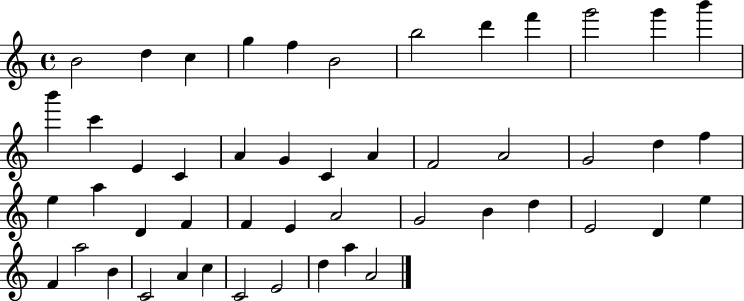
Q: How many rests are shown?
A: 0